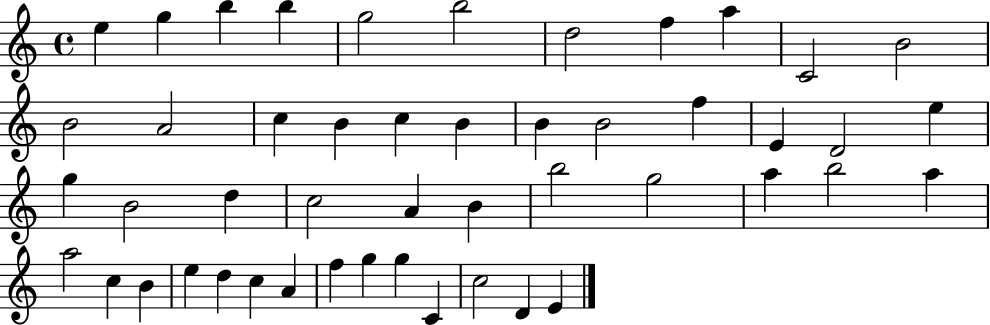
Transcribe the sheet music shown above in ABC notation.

X:1
T:
M:C
L:1/8
K:C
e2 g2 b2 b2 | g4 b4 | d4 f2 a2 | C4 B4 |
B4 A4 | c2 B2 c2 B2 | B2 B4 f2 | E2 D4 e2 |
g2 B4 d2 | c4 A2 B2 | b4 g4 | a2 b4 a2 |
a4 c2 B2 | e2 d2 c2 A2 | f2 g2 g2 C2 | c4 D2 E2 |]